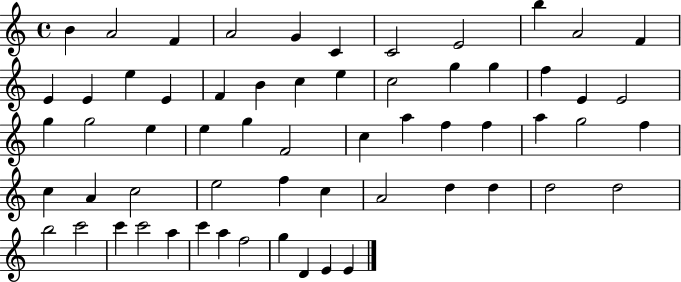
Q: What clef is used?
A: treble